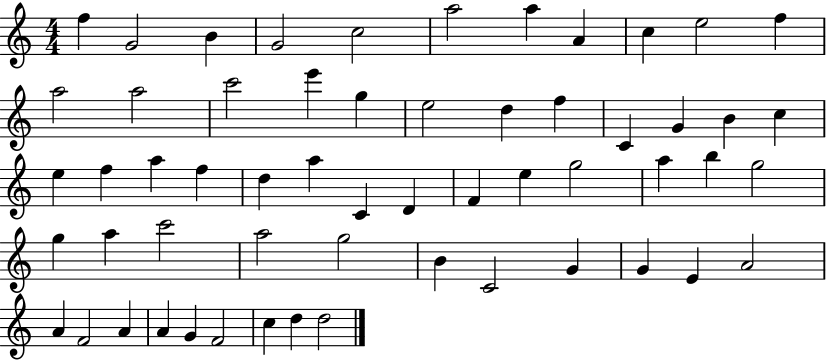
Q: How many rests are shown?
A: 0